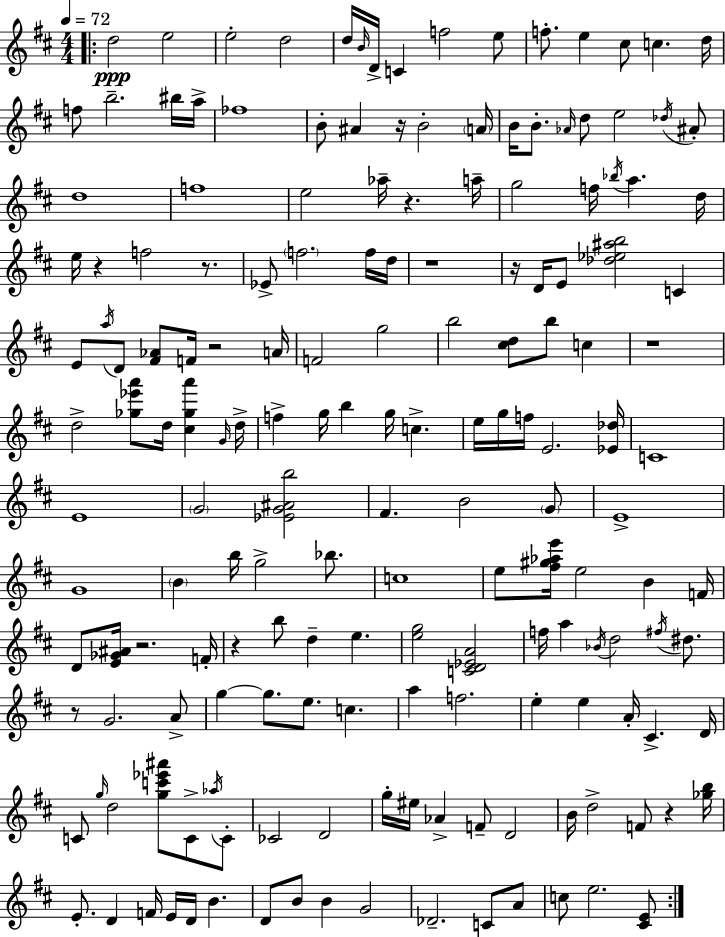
D5/h E5/h E5/h D5/h D5/s {B4/s} D4/s C4/q F5/h E5/e F5/e. E5/q C#5/e C5/q. D5/s F5/e B5/h. B#5/s A5/s Fb5/w B4/e A#4/q R/s B4/h A4/s B4/s B4/e. {Ab4/s} D5/e E5/h {Db5/s} A#4/e D5/w F5/w E5/h Ab5/s R/q. A5/s G5/h F5/s {Bb5/s} A5/q. D5/s E5/s R/q F5/h R/e. Eb4/e F5/h. F5/s D5/s R/w R/s D4/s E4/e [Db5,Eb5,A#5,B5]/h C4/q E4/e {A5/s} D4/e [F#4,Ab4]/e F4/s R/h A4/s F4/h G5/h B5/h [C#5,D5]/e B5/e C5/q R/w D5/h [Gb5,Eb6,A6]/e D5/s [C#5,Gb5,A6]/q {G4/s} D5/s F5/q G5/s B5/q G5/s C5/q. E5/s G5/s F5/s E4/h. [Eb4,Db5]/s C4/w E4/w G4/h [Eb4,G4,A#4,B5]/h F#4/q. B4/h G4/e E4/w G4/w B4/q B5/s G5/h Bb5/e. C5/w E5/e [F#5,G#5,Ab5,E6]/s E5/h B4/q F4/s D4/e [E4,Gb4,A#4]/s R/h. F4/s R/q B5/e D5/q E5/q. [E5,G5]/h [C4,D4,Eb4,A4]/h F5/s A5/q {Bb4/s} D5/h {F#5/s} D#5/e. R/e G4/h. A4/e G5/q G5/e. E5/e. C5/q. A5/q F5/h. E5/q E5/q A4/s C#4/q. D4/s C4/e {G5/s} D5/h [G5,C6,Eb6,A#6]/e C4/e {Ab5/s} C4/e Cb4/h D4/h G5/s E#5/s Ab4/q F4/e D4/h B4/s D5/h F4/e R/q [Gb5,B5]/s E4/e. D4/q F4/s E4/s D4/s B4/q. D4/e B4/e B4/q G4/h Db4/h. C4/e A4/e C5/e E5/h. [C#4,E4]/e